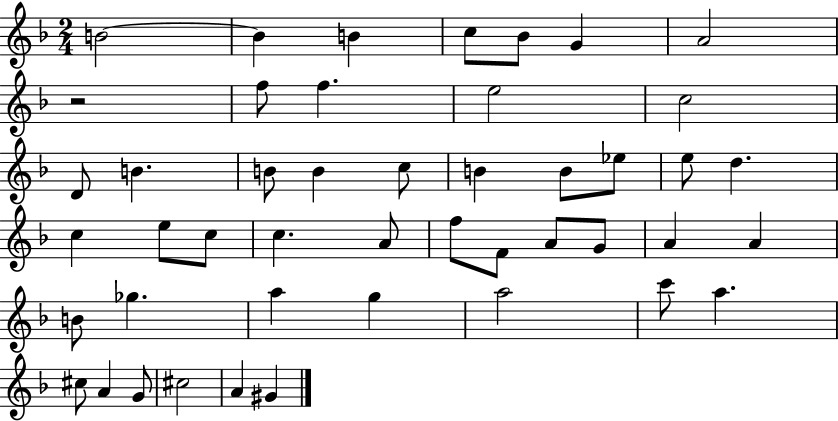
B4/h B4/q B4/q C5/e Bb4/e G4/q A4/h R/h F5/e F5/q. E5/h C5/h D4/e B4/q. B4/e B4/q C5/e B4/q B4/e Eb5/e E5/e D5/q. C5/q E5/e C5/e C5/q. A4/e F5/e F4/e A4/e G4/e A4/q A4/q B4/e Gb5/q. A5/q G5/q A5/h C6/e A5/q. C#5/e A4/q G4/e C#5/h A4/q G#4/q